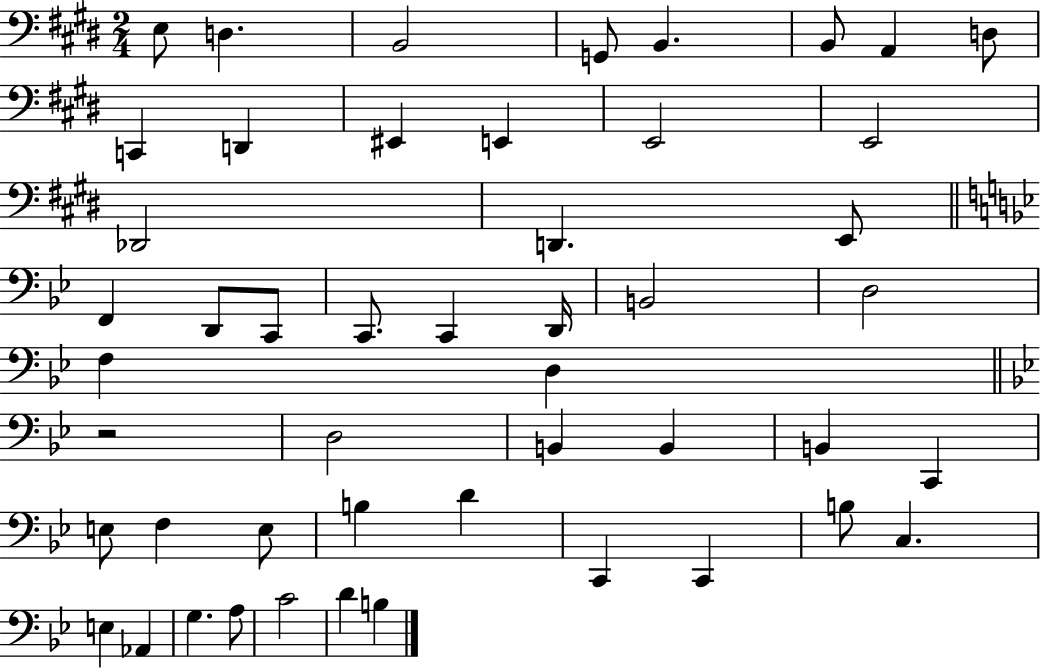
{
  \clef bass
  \numericTimeSignature
  \time 2/4
  \key e \major
  e8 d4. | b,2 | g,8 b,4. | b,8 a,4 d8 | \break c,4 d,4 | eis,4 e,4 | e,2 | e,2 | \break des,2 | d,4. e,8 | \bar "||" \break \key bes \major f,4 d,8 c,8 | c,8. c,4 d,16 | b,2 | d2 | \break f4 d4 | \bar "||" \break \key bes \major r2 | d2 | b,4 b,4 | b,4 c,4 | \break e8 f4 e8 | b4 d'4 | c,4 c,4 | b8 c4. | \break e4 aes,4 | g4. a8 | c'2 | d'4 b4 | \break \bar "|."
}